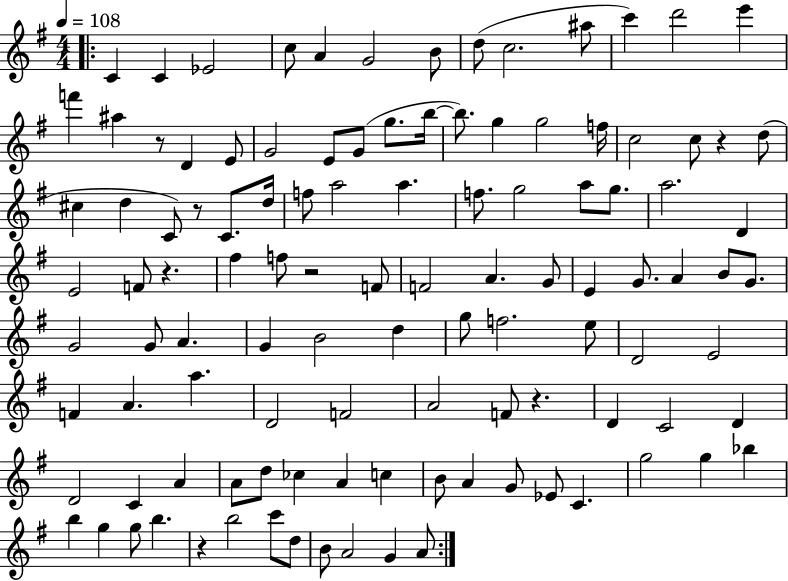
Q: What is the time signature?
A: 4/4